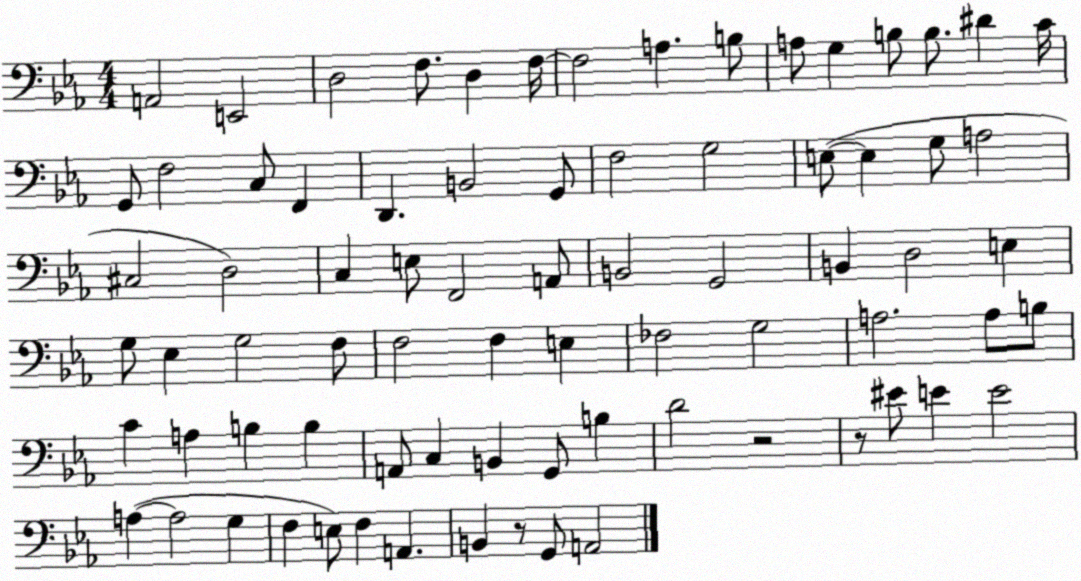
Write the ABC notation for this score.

X:1
T:
M:4/4
L:1/8
K:Eb clef=bass
=A,,4 =E,,4 | D,4 F,3/2 D,2 F,/2- | F,4 =A,3 =B, | =A, G,2 =B, =B,3/2 ^D2 C/2 |
G,, F,4 C, F,,2 | D,,3 =B,,4 G,, | F,4 G,4 | (=E,- =E,2 G, =A,4 |
^C,4 D,4) | C,2 =E, F,,4 =A,, | =B,,4 G,,4 | =B,,2 D,4 =E,2 |
G, E,2 G,4 F, | F,4 F,2 =E,2 | _F,4 G,4 | =A,6 =A, =B, |
C2 =A,2 =B,2 =B,2 | =A,, C,2 =B,,2 G,, =B,2 | D4 z4 | z ^E =E2 =E4 |
(=A,2- =A,4 G,2 | F,2 =E,) F,2 =A,,3 | =B,,2 z G,, =A,,4 |]